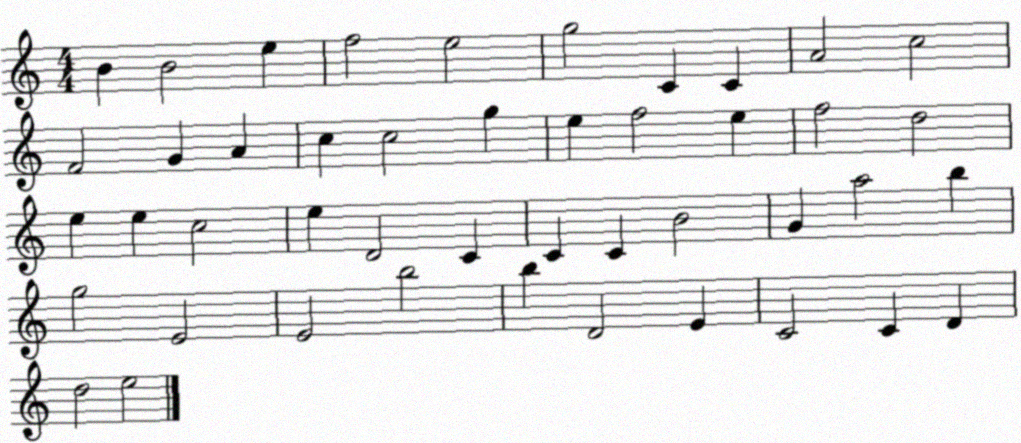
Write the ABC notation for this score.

X:1
T:
M:4/4
L:1/8
K:C
B2 B4 e2 | f4 e4 | g4 C2 C2 | A4 c4 |
F4 G2 A2 | c2 c4 g2 | e2 f4 e2 | f4 d4 |
e2 e2 c4 | e2 D4 C2 | C2 C2 B4 | G2 a4 b2 |
g4 E4 | E4 b4 | b2 D4 E2 | C4 C2 D2 |
d4 e4 |]